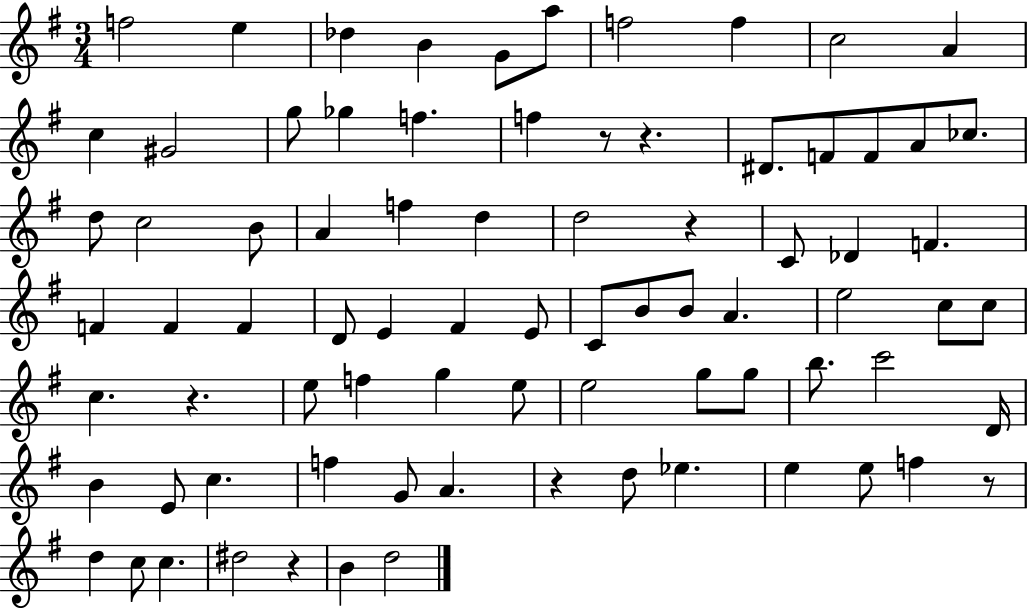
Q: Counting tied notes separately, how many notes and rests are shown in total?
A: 80